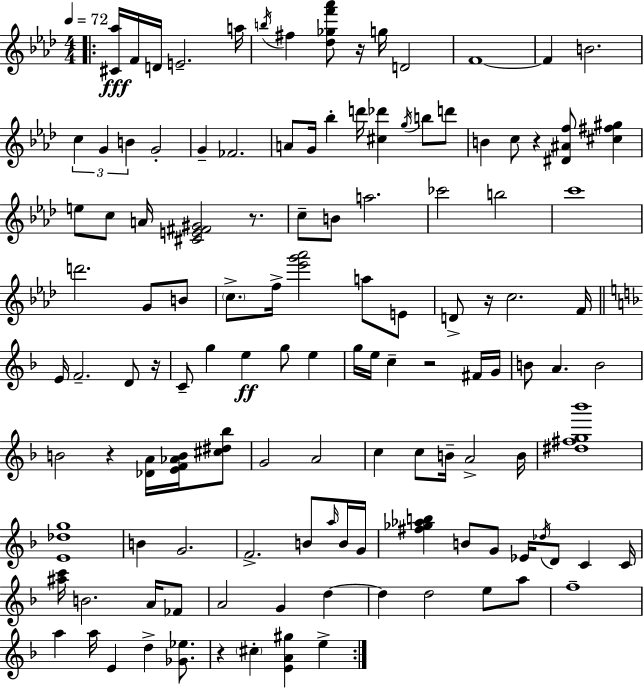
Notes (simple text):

[C#4,Ab5]/s F4/s D4/s E4/h. A5/s {B5/s} F#5/q [Db5,Gb5,F6,Ab6]/e R/s G5/s D4/h F4/w F4/q B4/h. 3(C5/q G4/q B4/q) G4/h G4/q Fb4/h. A4/e G4/s Bb5/q D6/s [C#5,Db6]/q {G5/s} B5/e D6/e B4/q C5/e R/q [D#4,A#4,F5]/e [C#5,F#5,G#5]/q E5/e C5/e A4/s [C#4,E4,F#4,G#4]/h R/e. C5/e B4/e A5/h. Cb6/h B5/h C6/w D6/h. G4/e B4/e C5/e. F5/s [Eb6,G6,Ab6]/h A5/e E4/e D4/e R/s C5/h. F4/s E4/s F4/h. D4/e R/s C4/e G5/q E5/q G5/e E5/q G5/s E5/s C5/q R/h F#4/s G4/s B4/e A4/q. B4/h B4/h R/q [Db4,A4]/s [E4,F4,Ab4,B4]/s [C#5,D#5,Bb5]/e G4/h A4/h C5/q C5/e B4/s A4/h B4/s [D#5,F#5,G5,Bb6]/w [E4,Db5,G5]/w B4/q G4/h. F4/h. B4/e {A5/s} B4/s G4/s [F#5,Gb5,Ab5,B5]/q B4/e G4/e Eb4/s {Db5/s} D4/e C4/q C4/s [A#5,C6]/s B4/h. A4/s Fb4/e A4/h G4/q D5/q D5/q D5/h E5/e A5/e F5/w A5/q A5/s E4/q D5/q [Gb4,Eb5]/e. R/q C#5/q [E4,A4,G#5]/q E5/q